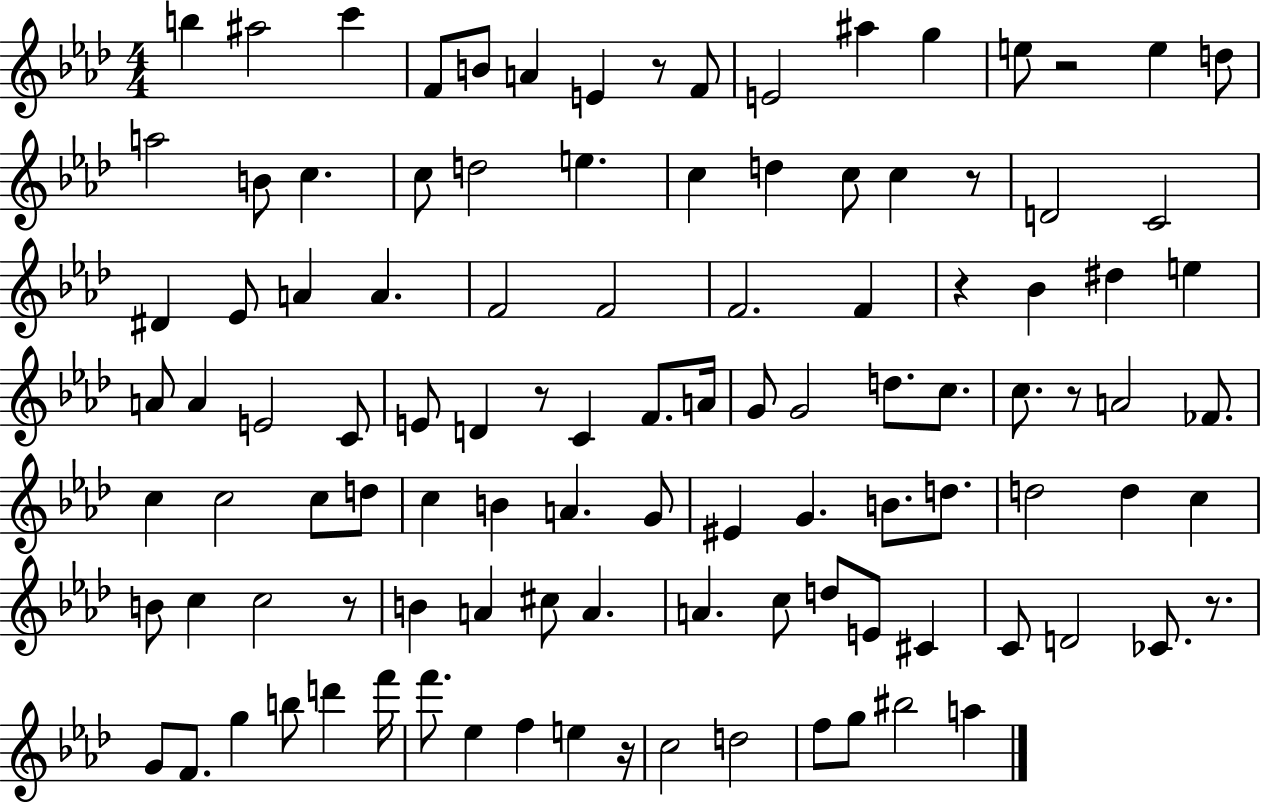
{
  \clef treble
  \numericTimeSignature
  \time 4/4
  \key aes \major
  b''4 ais''2 c'''4 | f'8 b'8 a'4 e'4 r8 f'8 | e'2 ais''4 g''4 | e''8 r2 e''4 d''8 | \break a''2 b'8 c''4. | c''8 d''2 e''4. | c''4 d''4 c''8 c''4 r8 | d'2 c'2 | \break dis'4 ees'8 a'4 a'4. | f'2 f'2 | f'2. f'4 | r4 bes'4 dis''4 e''4 | \break a'8 a'4 e'2 c'8 | e'8 d'4 r8 c'4 f'8. a'16 | g'8 g'2 d''8. c''8. | c''8. r8 a'2 fes'8. | \break c''4 c''2 c''8 d''8 | c''4 b'4 a'4. g'8 | eis'4 g'4. b'8. d''8. | d''2 d''4 c''4 | \break b'8 c''4 c''2 r8 | b'4 a'4 cis''8 a'4. | a'4. c''8 d''8 e'8 cis'4 | c'8 d'2 ces'8. r8. | \break g'8 f'8. g''4 b''8 d'''4 f'''16 | f'''8. ees''4 f''4 e''4 r16 | c''2 d''2 | f''8 g''8 bis''2 a''4 | \break \bar "|."
}